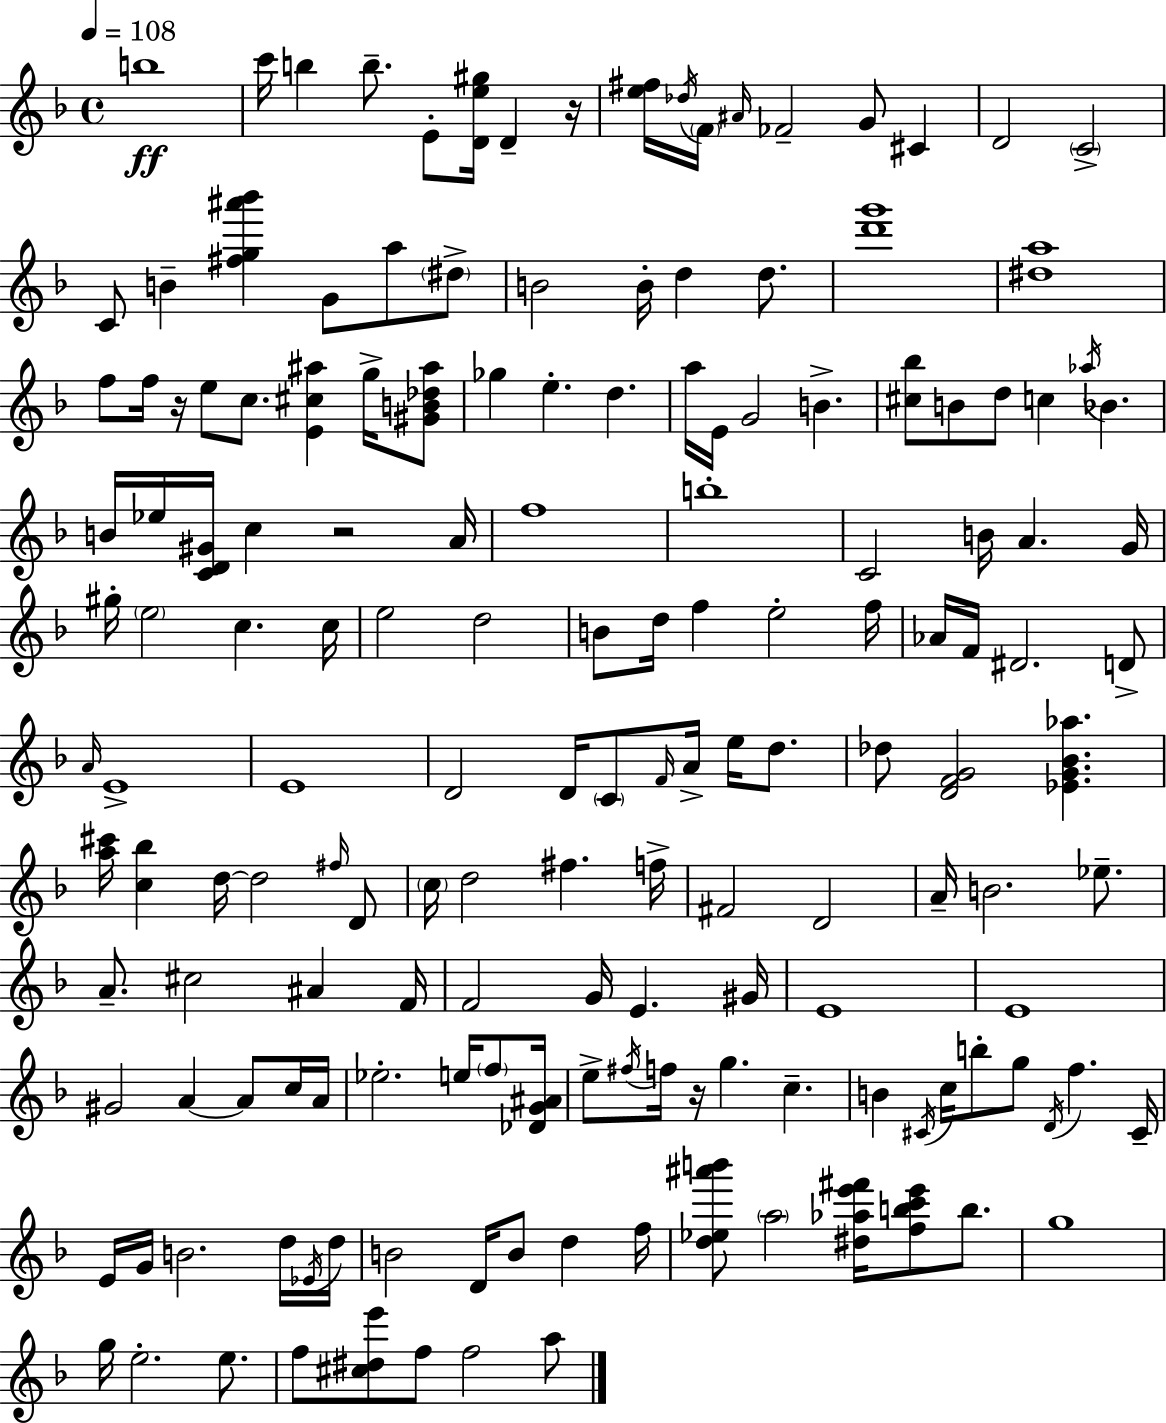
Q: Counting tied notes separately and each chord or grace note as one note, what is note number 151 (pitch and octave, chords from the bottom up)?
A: G5